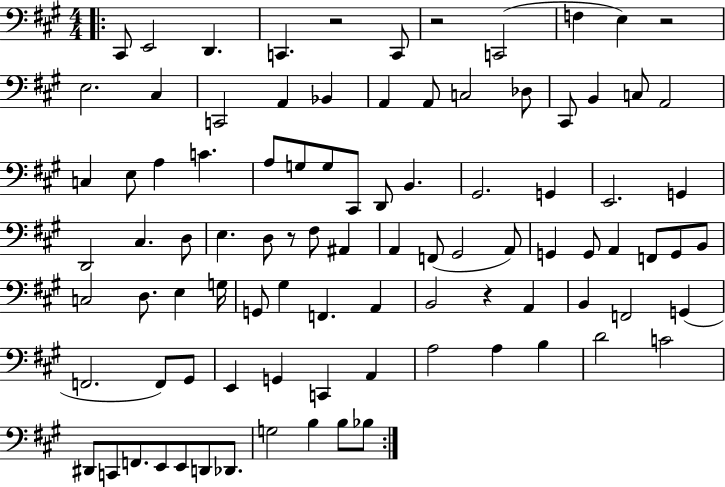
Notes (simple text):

C#2/e E2/h D2/q. C2/q. R/h C2/e R/h C2/h F3/q E3/q R/h E3/h. C#3/q C2/h A2/q Bb2/q A2/q A2/e C3/h Db3/e C#2/e B2/q C3/e A2/h C3/q E3/e A3/q C4/q. A3/e G3/e G3/e C#2/e D2/e B2/q. G#2/h. G2/q E2/h. G2/q D2/h C#3/q. D3/e E3/q. D3/e R/e F#3/e A#2/q A2/q F2/e G#2/h A2/e G2/q G2/e A2/q F2/e G2/e B2/e C3/h D3/e. E3/q G3/s G2/e G#3/q F2/q. A2/q B2/h R/q A2/q B2/q F2/h G2/q F2/h. F2/e G#2/e E2/q G2/q C2/q A2/q A3/h A3/q B3/q D4/h C4/h D#2/e C2/e F2/e. E2/e E2/e D2/e Db2/e. G3/h B3/q B3/e Bb3/e